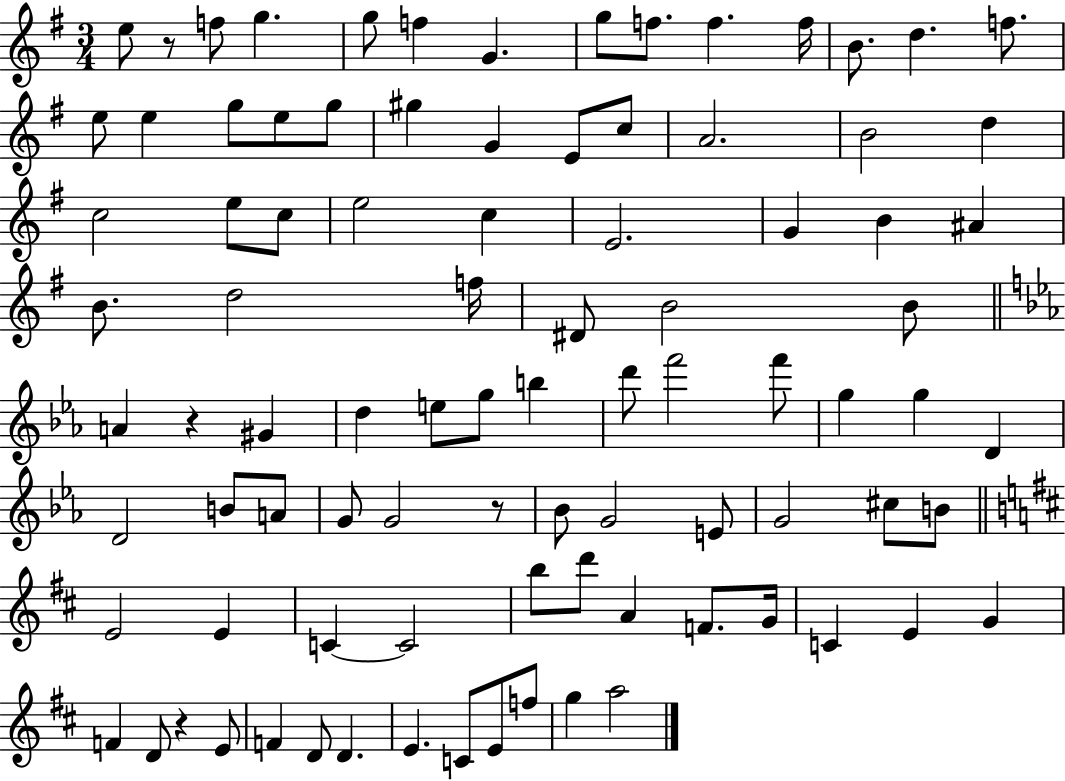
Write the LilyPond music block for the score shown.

{
  \clef treble
  \numericTimeSignature
  \time 3/4
  \key g \major
  e''8 r8 f''8 g''4. | g''8 f''4 g'4. | g''8 f''8. f''4. f''16 | b'8. d''4. f''8. | \break e''8 e''4 g''8 e''8 g''8 | gis''4 g'4 e'8 c''8 | a'2. | b'2 d''4 | \break c''2 e''8 c''8 | e''2 c''4 | e'2. | g'4 b'4 ais'4 | \break b'8. d''2 f''16 | dis'8 b'2 b'8 | \bar "||" \break \key c \minor a'4 r4 gis'4 | d''4 e''8 g''8 b''4 | d'''8 f'''2 f'''8 | g''4 g''4 d'4 | \break d'2 b'8 a'8 | g'8 g'2 r8 | bes'8 g'2 e'8 | g'2 cis''8 b'8 | \break \bar "||" \break \key b \minor e'2 e'4 | c'4~ c'2 | b''8 d'''8 a'4 f'8. g'16 | c'4 e'4 g'4 | \break f'4 d'8 r4 e'8 | f'4 d'8 d'4. | e'4. c'8 e'8 f''8 | g''4 a''2 | \break \bar "|."
}